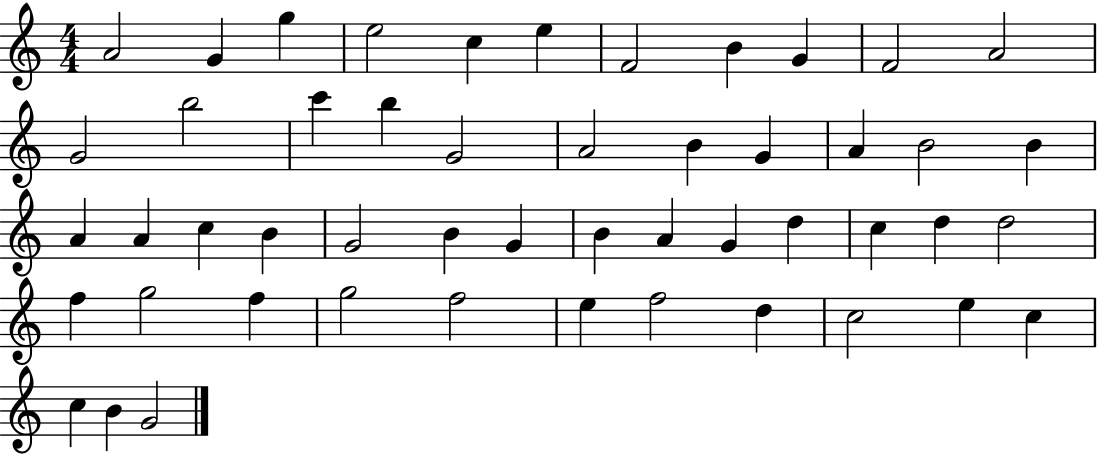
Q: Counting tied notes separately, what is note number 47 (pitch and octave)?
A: C5